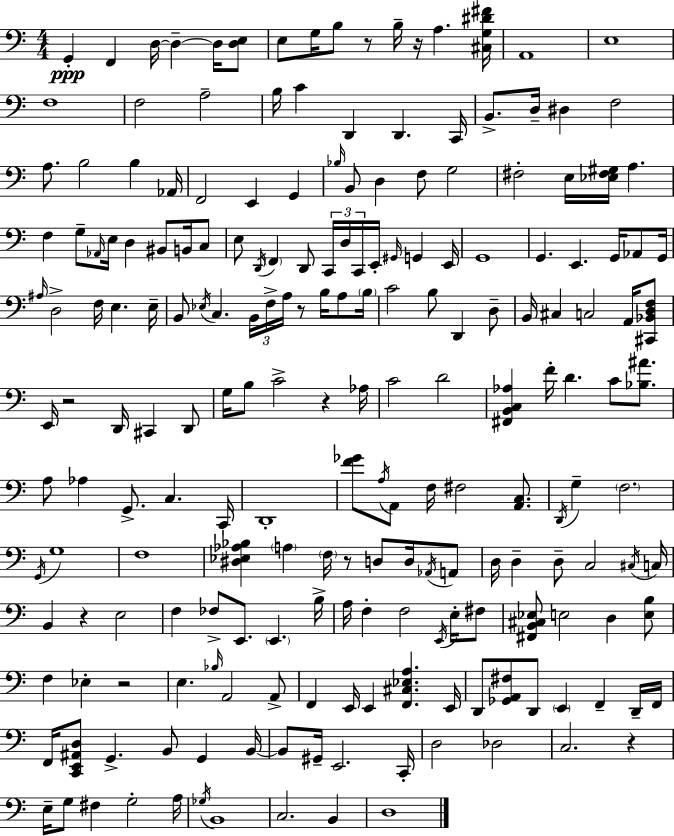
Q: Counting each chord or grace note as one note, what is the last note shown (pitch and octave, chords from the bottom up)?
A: D3